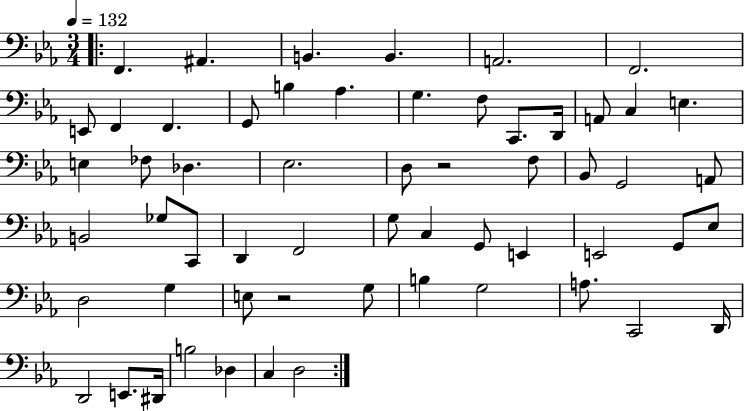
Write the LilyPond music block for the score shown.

{
  \clef bass
  \numericTimeSignature
  \time 3/4
  \key ees \major
  \tempo 4 = 132
  \repeat volta 2 { \bar ".|:" f,4. ais,4. | b,4. b,4. | a,2. | f,2. | \break e,8 f,4 f,4. | g,8 b4 aes4. | g4. f8 c,8. d,16 | a,8 c4 e4. | \break e4 fes8 des4. | ees2. | d8 r2 f8 | bes,8 g,2 a,8 | \break b,2 ges8 c,8 | d,4 f,2 | g8 c4 g,8 e,4 | e,2 g,8 ees8 | \break d2 g4 | e8 r2 g8 | b4 g2 | a8. c,2 d,16 | \break d,2 e,8. dis,16 | b2 des4 | c4 d2 | }
}